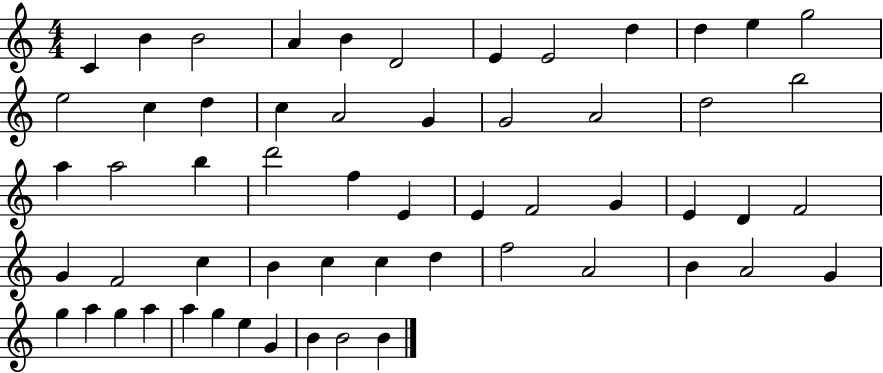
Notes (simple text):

C4/q B4/q B4/h A4/q B4/q D4/h E4/q E4/h D5/q D5/q E5/q G5/h E5/h C5/q D5/q C5/q A4/h G4/q G4/h A4/h D5/h B5/h A5/q A5/h B5/q D6/h F5/q E4/q E4/q F4/h G4/q E4/q D4/q F4/h G4/q F4/h C5/q B4/q C5/q C5/q D5/q F5/h A4/h B4/q A4/h G4/q G5/q A5/q G5/q A5/q A5/q G5/q E5/q G4/q B4/q B4/h B4/q